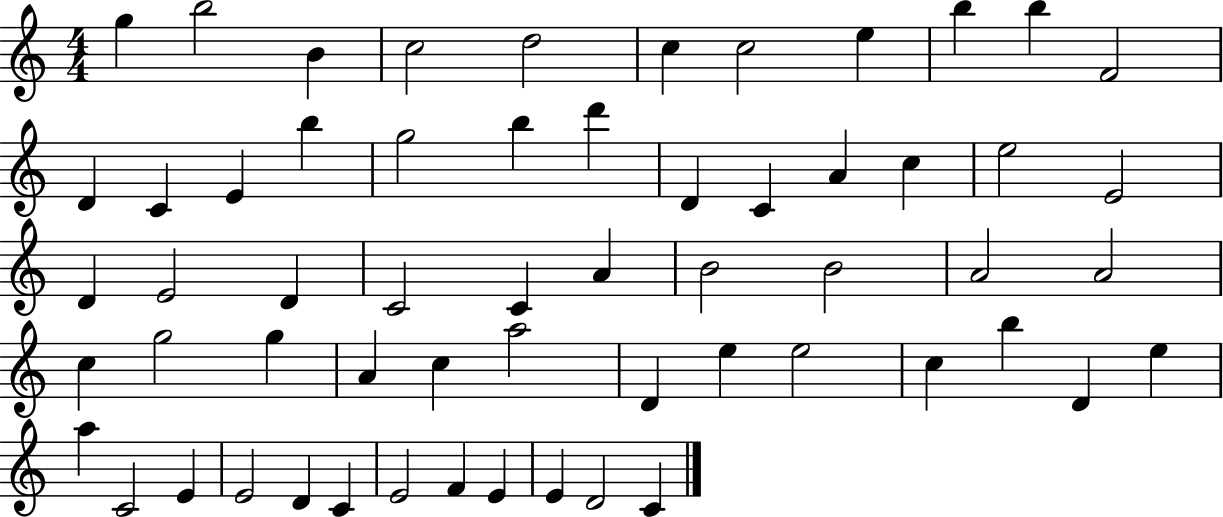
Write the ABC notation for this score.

X:1
T:
M:4/4
L:1/8
K:C
g2 b4 B2 | c4 d4 | c2 c4 e2 | b2 b2 F4 |
D2 C2 E2 b2 | g4 b2 d'2 | D2 C2 A2 c2 | e4 E4 |
D2 E4 D2 | C4 C2 A2 | B4 B4 | A4 A4 |
c2 g4 g2 | A2 c2 a4 | D2 e2 e4 | c2 b2 D2 e2 |
a2 C4 E2 | E4 D2 C2 | E4 F2 E2 | E2 D4 C2 |]